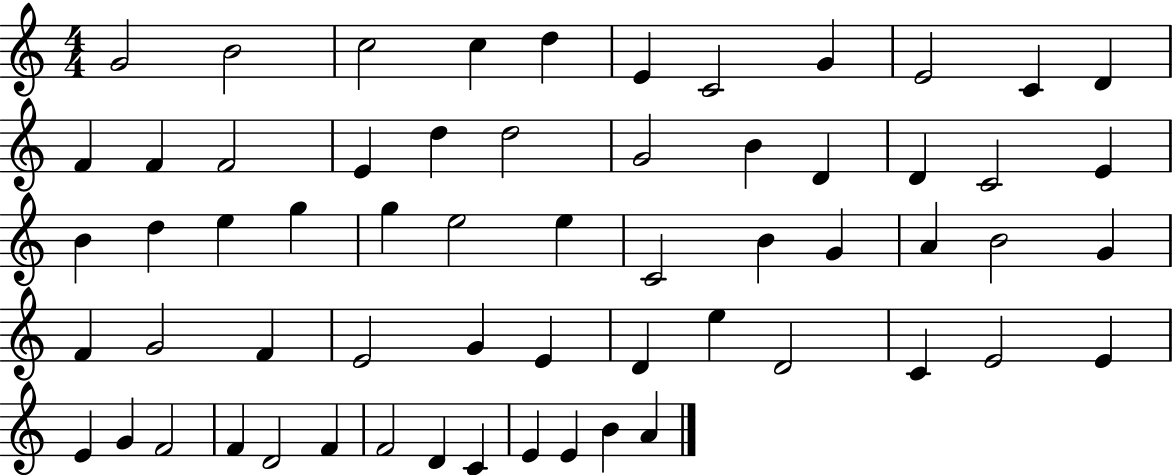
X:1
T:
M:4/4
L:1/8
K:C
G4 B4 | c4 c2 d2 | E2 C4 G2 | E4 C2 D2 |
F2 F2 F4 | E2 d2 d4 | G4 B2 D2 | D2 C4 E2 |
B2 d2 e2 g2 | g2 e4 e2 | C4 B2 G2 | A2 B4 G2 |
F2 G4 F2 | E4 G2 E2 | D2 e2 D4 | C2 E4 E2 |
E2 G2 F4 | F2 D4 F2 | F4 D2 C2 | E2 E2 B2 A2 |]